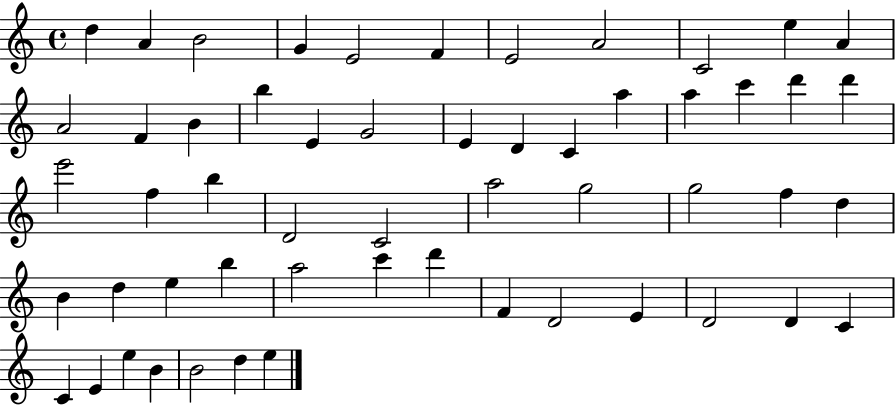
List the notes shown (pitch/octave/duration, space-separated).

D5/q A4/q B4/h G4/q E4/h F4/q E4/h A4/h C4/h E5/q A4/q A4/h F4/q B4/q B5/q E4/q G4/h E4/q D4/q C4/q A5/q A5/q C6/q D6/q D6/q E6/h F5/q B5/q D4/h C4/h A5/h G5/h G5/h F5/q D5/q B4/q D5/q E5/q B5/q A5/h C6/q D6/q F4/q D4/h E4/q D4/h D4/q C4/q C4/q E4/q E5/q B4/q B4/h D5/q E5/q